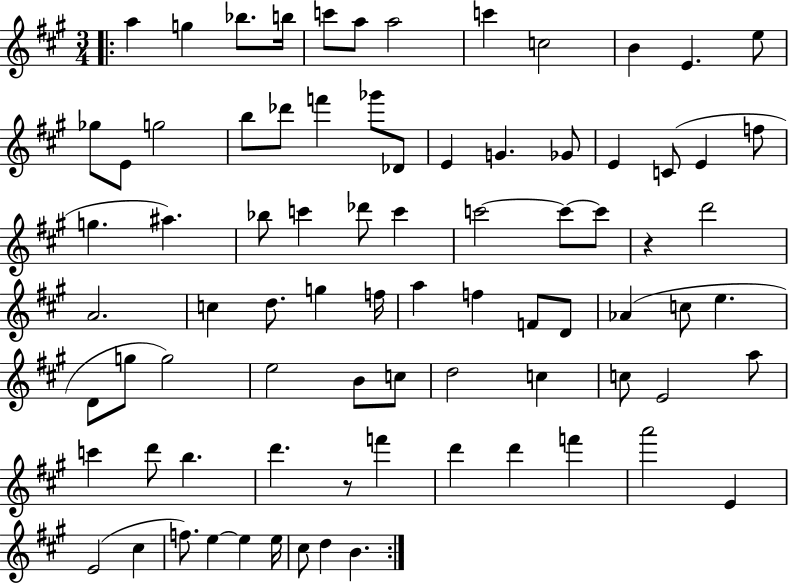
{
  \clef treble
  \numericTimeSignature
  \time 3/4
  \key a \major
  \repeat volta 2 { \bar ".|:" a''4 g''4 bes''8. b''16 | c'''8 a''8 a''2 | c'''4 c''2 | b'4 e'4. e''8 | \break ges''8 e'8 g''2 | b''8 des'''8 f'''4 ges'''8 des'8 | e'4 g'4. ges'8 | e'4 c'8( e'4 f''8 | \break g''4. ais''4.) | bes''8 c'''4 des'''8 c'''4 | c'''2~ c'''8~ c'''8 | r4 d'''2 | \break a'2. | c''4 d''8. g''4 f''16 | a''4 f''4 f'8 d'8 | aes'4( c''8 e''4. | \break d'8 g''8 g''2) | e''2 b'8 c''8 | d''2 c''4 | c''8 e'2 a''8 | \break c'''4 d'''8 b''4. | d'''4. r8 f'''4 | d'''4 d'''4 f'''4 | a'''2 e'4 | \break e'2( cis''4 | f''8.) e''4~ e''4 e''16 | cis''8 d''4 b'4. | }
}